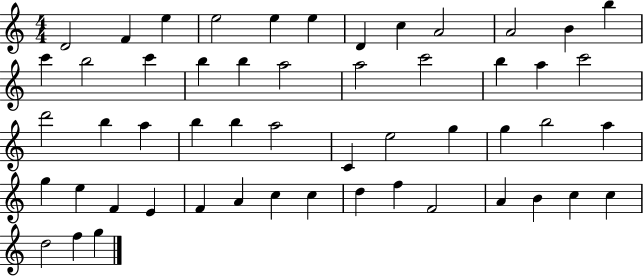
{
  \clef treble
  \numericTimeSignature
  \time 4/4
  \key c \major
  d'2 f'4 e''4 | e''2 e''4 e''4 | d'4 c''4 a'2 | a'2 b'4 b''4 | \break c'''4 b''2 c'''4 | b''4 b''4 a''2 | a''2 c'''2 | b''4 a''4 c'''2 | \break d'''2 b''4 a''4 | b''4 b''4 a''2 | c'4 e''2 g''4 | g''4 b''2 a''4 | \break g''4 e''4 f'4 e'4 | f'4 a'4 c''4 c''4 | d''4 f''4 f'2 | a'4 b'4 c''4 c''4 | \break d''2 f''4 g''4 | \bar "|."
}